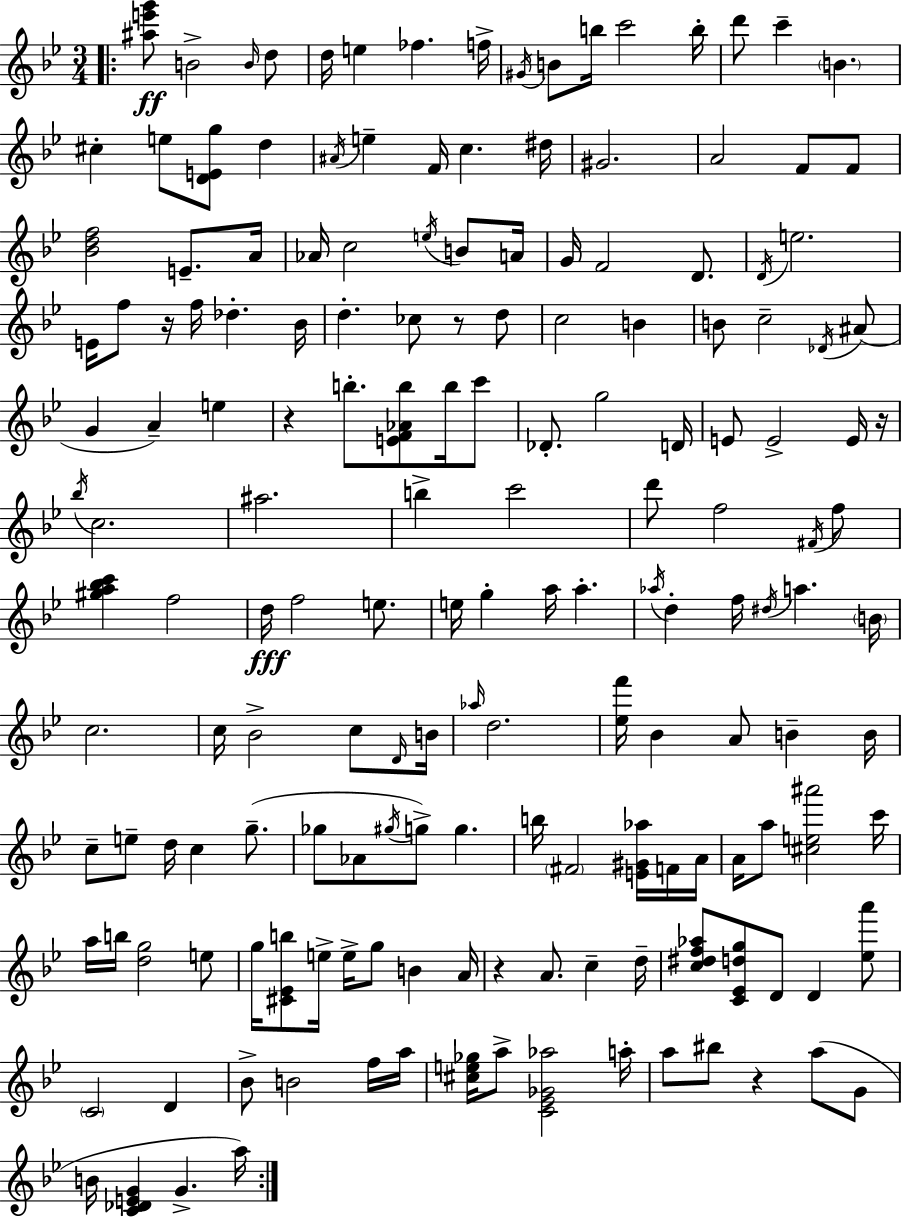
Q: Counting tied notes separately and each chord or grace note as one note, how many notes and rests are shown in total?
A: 168